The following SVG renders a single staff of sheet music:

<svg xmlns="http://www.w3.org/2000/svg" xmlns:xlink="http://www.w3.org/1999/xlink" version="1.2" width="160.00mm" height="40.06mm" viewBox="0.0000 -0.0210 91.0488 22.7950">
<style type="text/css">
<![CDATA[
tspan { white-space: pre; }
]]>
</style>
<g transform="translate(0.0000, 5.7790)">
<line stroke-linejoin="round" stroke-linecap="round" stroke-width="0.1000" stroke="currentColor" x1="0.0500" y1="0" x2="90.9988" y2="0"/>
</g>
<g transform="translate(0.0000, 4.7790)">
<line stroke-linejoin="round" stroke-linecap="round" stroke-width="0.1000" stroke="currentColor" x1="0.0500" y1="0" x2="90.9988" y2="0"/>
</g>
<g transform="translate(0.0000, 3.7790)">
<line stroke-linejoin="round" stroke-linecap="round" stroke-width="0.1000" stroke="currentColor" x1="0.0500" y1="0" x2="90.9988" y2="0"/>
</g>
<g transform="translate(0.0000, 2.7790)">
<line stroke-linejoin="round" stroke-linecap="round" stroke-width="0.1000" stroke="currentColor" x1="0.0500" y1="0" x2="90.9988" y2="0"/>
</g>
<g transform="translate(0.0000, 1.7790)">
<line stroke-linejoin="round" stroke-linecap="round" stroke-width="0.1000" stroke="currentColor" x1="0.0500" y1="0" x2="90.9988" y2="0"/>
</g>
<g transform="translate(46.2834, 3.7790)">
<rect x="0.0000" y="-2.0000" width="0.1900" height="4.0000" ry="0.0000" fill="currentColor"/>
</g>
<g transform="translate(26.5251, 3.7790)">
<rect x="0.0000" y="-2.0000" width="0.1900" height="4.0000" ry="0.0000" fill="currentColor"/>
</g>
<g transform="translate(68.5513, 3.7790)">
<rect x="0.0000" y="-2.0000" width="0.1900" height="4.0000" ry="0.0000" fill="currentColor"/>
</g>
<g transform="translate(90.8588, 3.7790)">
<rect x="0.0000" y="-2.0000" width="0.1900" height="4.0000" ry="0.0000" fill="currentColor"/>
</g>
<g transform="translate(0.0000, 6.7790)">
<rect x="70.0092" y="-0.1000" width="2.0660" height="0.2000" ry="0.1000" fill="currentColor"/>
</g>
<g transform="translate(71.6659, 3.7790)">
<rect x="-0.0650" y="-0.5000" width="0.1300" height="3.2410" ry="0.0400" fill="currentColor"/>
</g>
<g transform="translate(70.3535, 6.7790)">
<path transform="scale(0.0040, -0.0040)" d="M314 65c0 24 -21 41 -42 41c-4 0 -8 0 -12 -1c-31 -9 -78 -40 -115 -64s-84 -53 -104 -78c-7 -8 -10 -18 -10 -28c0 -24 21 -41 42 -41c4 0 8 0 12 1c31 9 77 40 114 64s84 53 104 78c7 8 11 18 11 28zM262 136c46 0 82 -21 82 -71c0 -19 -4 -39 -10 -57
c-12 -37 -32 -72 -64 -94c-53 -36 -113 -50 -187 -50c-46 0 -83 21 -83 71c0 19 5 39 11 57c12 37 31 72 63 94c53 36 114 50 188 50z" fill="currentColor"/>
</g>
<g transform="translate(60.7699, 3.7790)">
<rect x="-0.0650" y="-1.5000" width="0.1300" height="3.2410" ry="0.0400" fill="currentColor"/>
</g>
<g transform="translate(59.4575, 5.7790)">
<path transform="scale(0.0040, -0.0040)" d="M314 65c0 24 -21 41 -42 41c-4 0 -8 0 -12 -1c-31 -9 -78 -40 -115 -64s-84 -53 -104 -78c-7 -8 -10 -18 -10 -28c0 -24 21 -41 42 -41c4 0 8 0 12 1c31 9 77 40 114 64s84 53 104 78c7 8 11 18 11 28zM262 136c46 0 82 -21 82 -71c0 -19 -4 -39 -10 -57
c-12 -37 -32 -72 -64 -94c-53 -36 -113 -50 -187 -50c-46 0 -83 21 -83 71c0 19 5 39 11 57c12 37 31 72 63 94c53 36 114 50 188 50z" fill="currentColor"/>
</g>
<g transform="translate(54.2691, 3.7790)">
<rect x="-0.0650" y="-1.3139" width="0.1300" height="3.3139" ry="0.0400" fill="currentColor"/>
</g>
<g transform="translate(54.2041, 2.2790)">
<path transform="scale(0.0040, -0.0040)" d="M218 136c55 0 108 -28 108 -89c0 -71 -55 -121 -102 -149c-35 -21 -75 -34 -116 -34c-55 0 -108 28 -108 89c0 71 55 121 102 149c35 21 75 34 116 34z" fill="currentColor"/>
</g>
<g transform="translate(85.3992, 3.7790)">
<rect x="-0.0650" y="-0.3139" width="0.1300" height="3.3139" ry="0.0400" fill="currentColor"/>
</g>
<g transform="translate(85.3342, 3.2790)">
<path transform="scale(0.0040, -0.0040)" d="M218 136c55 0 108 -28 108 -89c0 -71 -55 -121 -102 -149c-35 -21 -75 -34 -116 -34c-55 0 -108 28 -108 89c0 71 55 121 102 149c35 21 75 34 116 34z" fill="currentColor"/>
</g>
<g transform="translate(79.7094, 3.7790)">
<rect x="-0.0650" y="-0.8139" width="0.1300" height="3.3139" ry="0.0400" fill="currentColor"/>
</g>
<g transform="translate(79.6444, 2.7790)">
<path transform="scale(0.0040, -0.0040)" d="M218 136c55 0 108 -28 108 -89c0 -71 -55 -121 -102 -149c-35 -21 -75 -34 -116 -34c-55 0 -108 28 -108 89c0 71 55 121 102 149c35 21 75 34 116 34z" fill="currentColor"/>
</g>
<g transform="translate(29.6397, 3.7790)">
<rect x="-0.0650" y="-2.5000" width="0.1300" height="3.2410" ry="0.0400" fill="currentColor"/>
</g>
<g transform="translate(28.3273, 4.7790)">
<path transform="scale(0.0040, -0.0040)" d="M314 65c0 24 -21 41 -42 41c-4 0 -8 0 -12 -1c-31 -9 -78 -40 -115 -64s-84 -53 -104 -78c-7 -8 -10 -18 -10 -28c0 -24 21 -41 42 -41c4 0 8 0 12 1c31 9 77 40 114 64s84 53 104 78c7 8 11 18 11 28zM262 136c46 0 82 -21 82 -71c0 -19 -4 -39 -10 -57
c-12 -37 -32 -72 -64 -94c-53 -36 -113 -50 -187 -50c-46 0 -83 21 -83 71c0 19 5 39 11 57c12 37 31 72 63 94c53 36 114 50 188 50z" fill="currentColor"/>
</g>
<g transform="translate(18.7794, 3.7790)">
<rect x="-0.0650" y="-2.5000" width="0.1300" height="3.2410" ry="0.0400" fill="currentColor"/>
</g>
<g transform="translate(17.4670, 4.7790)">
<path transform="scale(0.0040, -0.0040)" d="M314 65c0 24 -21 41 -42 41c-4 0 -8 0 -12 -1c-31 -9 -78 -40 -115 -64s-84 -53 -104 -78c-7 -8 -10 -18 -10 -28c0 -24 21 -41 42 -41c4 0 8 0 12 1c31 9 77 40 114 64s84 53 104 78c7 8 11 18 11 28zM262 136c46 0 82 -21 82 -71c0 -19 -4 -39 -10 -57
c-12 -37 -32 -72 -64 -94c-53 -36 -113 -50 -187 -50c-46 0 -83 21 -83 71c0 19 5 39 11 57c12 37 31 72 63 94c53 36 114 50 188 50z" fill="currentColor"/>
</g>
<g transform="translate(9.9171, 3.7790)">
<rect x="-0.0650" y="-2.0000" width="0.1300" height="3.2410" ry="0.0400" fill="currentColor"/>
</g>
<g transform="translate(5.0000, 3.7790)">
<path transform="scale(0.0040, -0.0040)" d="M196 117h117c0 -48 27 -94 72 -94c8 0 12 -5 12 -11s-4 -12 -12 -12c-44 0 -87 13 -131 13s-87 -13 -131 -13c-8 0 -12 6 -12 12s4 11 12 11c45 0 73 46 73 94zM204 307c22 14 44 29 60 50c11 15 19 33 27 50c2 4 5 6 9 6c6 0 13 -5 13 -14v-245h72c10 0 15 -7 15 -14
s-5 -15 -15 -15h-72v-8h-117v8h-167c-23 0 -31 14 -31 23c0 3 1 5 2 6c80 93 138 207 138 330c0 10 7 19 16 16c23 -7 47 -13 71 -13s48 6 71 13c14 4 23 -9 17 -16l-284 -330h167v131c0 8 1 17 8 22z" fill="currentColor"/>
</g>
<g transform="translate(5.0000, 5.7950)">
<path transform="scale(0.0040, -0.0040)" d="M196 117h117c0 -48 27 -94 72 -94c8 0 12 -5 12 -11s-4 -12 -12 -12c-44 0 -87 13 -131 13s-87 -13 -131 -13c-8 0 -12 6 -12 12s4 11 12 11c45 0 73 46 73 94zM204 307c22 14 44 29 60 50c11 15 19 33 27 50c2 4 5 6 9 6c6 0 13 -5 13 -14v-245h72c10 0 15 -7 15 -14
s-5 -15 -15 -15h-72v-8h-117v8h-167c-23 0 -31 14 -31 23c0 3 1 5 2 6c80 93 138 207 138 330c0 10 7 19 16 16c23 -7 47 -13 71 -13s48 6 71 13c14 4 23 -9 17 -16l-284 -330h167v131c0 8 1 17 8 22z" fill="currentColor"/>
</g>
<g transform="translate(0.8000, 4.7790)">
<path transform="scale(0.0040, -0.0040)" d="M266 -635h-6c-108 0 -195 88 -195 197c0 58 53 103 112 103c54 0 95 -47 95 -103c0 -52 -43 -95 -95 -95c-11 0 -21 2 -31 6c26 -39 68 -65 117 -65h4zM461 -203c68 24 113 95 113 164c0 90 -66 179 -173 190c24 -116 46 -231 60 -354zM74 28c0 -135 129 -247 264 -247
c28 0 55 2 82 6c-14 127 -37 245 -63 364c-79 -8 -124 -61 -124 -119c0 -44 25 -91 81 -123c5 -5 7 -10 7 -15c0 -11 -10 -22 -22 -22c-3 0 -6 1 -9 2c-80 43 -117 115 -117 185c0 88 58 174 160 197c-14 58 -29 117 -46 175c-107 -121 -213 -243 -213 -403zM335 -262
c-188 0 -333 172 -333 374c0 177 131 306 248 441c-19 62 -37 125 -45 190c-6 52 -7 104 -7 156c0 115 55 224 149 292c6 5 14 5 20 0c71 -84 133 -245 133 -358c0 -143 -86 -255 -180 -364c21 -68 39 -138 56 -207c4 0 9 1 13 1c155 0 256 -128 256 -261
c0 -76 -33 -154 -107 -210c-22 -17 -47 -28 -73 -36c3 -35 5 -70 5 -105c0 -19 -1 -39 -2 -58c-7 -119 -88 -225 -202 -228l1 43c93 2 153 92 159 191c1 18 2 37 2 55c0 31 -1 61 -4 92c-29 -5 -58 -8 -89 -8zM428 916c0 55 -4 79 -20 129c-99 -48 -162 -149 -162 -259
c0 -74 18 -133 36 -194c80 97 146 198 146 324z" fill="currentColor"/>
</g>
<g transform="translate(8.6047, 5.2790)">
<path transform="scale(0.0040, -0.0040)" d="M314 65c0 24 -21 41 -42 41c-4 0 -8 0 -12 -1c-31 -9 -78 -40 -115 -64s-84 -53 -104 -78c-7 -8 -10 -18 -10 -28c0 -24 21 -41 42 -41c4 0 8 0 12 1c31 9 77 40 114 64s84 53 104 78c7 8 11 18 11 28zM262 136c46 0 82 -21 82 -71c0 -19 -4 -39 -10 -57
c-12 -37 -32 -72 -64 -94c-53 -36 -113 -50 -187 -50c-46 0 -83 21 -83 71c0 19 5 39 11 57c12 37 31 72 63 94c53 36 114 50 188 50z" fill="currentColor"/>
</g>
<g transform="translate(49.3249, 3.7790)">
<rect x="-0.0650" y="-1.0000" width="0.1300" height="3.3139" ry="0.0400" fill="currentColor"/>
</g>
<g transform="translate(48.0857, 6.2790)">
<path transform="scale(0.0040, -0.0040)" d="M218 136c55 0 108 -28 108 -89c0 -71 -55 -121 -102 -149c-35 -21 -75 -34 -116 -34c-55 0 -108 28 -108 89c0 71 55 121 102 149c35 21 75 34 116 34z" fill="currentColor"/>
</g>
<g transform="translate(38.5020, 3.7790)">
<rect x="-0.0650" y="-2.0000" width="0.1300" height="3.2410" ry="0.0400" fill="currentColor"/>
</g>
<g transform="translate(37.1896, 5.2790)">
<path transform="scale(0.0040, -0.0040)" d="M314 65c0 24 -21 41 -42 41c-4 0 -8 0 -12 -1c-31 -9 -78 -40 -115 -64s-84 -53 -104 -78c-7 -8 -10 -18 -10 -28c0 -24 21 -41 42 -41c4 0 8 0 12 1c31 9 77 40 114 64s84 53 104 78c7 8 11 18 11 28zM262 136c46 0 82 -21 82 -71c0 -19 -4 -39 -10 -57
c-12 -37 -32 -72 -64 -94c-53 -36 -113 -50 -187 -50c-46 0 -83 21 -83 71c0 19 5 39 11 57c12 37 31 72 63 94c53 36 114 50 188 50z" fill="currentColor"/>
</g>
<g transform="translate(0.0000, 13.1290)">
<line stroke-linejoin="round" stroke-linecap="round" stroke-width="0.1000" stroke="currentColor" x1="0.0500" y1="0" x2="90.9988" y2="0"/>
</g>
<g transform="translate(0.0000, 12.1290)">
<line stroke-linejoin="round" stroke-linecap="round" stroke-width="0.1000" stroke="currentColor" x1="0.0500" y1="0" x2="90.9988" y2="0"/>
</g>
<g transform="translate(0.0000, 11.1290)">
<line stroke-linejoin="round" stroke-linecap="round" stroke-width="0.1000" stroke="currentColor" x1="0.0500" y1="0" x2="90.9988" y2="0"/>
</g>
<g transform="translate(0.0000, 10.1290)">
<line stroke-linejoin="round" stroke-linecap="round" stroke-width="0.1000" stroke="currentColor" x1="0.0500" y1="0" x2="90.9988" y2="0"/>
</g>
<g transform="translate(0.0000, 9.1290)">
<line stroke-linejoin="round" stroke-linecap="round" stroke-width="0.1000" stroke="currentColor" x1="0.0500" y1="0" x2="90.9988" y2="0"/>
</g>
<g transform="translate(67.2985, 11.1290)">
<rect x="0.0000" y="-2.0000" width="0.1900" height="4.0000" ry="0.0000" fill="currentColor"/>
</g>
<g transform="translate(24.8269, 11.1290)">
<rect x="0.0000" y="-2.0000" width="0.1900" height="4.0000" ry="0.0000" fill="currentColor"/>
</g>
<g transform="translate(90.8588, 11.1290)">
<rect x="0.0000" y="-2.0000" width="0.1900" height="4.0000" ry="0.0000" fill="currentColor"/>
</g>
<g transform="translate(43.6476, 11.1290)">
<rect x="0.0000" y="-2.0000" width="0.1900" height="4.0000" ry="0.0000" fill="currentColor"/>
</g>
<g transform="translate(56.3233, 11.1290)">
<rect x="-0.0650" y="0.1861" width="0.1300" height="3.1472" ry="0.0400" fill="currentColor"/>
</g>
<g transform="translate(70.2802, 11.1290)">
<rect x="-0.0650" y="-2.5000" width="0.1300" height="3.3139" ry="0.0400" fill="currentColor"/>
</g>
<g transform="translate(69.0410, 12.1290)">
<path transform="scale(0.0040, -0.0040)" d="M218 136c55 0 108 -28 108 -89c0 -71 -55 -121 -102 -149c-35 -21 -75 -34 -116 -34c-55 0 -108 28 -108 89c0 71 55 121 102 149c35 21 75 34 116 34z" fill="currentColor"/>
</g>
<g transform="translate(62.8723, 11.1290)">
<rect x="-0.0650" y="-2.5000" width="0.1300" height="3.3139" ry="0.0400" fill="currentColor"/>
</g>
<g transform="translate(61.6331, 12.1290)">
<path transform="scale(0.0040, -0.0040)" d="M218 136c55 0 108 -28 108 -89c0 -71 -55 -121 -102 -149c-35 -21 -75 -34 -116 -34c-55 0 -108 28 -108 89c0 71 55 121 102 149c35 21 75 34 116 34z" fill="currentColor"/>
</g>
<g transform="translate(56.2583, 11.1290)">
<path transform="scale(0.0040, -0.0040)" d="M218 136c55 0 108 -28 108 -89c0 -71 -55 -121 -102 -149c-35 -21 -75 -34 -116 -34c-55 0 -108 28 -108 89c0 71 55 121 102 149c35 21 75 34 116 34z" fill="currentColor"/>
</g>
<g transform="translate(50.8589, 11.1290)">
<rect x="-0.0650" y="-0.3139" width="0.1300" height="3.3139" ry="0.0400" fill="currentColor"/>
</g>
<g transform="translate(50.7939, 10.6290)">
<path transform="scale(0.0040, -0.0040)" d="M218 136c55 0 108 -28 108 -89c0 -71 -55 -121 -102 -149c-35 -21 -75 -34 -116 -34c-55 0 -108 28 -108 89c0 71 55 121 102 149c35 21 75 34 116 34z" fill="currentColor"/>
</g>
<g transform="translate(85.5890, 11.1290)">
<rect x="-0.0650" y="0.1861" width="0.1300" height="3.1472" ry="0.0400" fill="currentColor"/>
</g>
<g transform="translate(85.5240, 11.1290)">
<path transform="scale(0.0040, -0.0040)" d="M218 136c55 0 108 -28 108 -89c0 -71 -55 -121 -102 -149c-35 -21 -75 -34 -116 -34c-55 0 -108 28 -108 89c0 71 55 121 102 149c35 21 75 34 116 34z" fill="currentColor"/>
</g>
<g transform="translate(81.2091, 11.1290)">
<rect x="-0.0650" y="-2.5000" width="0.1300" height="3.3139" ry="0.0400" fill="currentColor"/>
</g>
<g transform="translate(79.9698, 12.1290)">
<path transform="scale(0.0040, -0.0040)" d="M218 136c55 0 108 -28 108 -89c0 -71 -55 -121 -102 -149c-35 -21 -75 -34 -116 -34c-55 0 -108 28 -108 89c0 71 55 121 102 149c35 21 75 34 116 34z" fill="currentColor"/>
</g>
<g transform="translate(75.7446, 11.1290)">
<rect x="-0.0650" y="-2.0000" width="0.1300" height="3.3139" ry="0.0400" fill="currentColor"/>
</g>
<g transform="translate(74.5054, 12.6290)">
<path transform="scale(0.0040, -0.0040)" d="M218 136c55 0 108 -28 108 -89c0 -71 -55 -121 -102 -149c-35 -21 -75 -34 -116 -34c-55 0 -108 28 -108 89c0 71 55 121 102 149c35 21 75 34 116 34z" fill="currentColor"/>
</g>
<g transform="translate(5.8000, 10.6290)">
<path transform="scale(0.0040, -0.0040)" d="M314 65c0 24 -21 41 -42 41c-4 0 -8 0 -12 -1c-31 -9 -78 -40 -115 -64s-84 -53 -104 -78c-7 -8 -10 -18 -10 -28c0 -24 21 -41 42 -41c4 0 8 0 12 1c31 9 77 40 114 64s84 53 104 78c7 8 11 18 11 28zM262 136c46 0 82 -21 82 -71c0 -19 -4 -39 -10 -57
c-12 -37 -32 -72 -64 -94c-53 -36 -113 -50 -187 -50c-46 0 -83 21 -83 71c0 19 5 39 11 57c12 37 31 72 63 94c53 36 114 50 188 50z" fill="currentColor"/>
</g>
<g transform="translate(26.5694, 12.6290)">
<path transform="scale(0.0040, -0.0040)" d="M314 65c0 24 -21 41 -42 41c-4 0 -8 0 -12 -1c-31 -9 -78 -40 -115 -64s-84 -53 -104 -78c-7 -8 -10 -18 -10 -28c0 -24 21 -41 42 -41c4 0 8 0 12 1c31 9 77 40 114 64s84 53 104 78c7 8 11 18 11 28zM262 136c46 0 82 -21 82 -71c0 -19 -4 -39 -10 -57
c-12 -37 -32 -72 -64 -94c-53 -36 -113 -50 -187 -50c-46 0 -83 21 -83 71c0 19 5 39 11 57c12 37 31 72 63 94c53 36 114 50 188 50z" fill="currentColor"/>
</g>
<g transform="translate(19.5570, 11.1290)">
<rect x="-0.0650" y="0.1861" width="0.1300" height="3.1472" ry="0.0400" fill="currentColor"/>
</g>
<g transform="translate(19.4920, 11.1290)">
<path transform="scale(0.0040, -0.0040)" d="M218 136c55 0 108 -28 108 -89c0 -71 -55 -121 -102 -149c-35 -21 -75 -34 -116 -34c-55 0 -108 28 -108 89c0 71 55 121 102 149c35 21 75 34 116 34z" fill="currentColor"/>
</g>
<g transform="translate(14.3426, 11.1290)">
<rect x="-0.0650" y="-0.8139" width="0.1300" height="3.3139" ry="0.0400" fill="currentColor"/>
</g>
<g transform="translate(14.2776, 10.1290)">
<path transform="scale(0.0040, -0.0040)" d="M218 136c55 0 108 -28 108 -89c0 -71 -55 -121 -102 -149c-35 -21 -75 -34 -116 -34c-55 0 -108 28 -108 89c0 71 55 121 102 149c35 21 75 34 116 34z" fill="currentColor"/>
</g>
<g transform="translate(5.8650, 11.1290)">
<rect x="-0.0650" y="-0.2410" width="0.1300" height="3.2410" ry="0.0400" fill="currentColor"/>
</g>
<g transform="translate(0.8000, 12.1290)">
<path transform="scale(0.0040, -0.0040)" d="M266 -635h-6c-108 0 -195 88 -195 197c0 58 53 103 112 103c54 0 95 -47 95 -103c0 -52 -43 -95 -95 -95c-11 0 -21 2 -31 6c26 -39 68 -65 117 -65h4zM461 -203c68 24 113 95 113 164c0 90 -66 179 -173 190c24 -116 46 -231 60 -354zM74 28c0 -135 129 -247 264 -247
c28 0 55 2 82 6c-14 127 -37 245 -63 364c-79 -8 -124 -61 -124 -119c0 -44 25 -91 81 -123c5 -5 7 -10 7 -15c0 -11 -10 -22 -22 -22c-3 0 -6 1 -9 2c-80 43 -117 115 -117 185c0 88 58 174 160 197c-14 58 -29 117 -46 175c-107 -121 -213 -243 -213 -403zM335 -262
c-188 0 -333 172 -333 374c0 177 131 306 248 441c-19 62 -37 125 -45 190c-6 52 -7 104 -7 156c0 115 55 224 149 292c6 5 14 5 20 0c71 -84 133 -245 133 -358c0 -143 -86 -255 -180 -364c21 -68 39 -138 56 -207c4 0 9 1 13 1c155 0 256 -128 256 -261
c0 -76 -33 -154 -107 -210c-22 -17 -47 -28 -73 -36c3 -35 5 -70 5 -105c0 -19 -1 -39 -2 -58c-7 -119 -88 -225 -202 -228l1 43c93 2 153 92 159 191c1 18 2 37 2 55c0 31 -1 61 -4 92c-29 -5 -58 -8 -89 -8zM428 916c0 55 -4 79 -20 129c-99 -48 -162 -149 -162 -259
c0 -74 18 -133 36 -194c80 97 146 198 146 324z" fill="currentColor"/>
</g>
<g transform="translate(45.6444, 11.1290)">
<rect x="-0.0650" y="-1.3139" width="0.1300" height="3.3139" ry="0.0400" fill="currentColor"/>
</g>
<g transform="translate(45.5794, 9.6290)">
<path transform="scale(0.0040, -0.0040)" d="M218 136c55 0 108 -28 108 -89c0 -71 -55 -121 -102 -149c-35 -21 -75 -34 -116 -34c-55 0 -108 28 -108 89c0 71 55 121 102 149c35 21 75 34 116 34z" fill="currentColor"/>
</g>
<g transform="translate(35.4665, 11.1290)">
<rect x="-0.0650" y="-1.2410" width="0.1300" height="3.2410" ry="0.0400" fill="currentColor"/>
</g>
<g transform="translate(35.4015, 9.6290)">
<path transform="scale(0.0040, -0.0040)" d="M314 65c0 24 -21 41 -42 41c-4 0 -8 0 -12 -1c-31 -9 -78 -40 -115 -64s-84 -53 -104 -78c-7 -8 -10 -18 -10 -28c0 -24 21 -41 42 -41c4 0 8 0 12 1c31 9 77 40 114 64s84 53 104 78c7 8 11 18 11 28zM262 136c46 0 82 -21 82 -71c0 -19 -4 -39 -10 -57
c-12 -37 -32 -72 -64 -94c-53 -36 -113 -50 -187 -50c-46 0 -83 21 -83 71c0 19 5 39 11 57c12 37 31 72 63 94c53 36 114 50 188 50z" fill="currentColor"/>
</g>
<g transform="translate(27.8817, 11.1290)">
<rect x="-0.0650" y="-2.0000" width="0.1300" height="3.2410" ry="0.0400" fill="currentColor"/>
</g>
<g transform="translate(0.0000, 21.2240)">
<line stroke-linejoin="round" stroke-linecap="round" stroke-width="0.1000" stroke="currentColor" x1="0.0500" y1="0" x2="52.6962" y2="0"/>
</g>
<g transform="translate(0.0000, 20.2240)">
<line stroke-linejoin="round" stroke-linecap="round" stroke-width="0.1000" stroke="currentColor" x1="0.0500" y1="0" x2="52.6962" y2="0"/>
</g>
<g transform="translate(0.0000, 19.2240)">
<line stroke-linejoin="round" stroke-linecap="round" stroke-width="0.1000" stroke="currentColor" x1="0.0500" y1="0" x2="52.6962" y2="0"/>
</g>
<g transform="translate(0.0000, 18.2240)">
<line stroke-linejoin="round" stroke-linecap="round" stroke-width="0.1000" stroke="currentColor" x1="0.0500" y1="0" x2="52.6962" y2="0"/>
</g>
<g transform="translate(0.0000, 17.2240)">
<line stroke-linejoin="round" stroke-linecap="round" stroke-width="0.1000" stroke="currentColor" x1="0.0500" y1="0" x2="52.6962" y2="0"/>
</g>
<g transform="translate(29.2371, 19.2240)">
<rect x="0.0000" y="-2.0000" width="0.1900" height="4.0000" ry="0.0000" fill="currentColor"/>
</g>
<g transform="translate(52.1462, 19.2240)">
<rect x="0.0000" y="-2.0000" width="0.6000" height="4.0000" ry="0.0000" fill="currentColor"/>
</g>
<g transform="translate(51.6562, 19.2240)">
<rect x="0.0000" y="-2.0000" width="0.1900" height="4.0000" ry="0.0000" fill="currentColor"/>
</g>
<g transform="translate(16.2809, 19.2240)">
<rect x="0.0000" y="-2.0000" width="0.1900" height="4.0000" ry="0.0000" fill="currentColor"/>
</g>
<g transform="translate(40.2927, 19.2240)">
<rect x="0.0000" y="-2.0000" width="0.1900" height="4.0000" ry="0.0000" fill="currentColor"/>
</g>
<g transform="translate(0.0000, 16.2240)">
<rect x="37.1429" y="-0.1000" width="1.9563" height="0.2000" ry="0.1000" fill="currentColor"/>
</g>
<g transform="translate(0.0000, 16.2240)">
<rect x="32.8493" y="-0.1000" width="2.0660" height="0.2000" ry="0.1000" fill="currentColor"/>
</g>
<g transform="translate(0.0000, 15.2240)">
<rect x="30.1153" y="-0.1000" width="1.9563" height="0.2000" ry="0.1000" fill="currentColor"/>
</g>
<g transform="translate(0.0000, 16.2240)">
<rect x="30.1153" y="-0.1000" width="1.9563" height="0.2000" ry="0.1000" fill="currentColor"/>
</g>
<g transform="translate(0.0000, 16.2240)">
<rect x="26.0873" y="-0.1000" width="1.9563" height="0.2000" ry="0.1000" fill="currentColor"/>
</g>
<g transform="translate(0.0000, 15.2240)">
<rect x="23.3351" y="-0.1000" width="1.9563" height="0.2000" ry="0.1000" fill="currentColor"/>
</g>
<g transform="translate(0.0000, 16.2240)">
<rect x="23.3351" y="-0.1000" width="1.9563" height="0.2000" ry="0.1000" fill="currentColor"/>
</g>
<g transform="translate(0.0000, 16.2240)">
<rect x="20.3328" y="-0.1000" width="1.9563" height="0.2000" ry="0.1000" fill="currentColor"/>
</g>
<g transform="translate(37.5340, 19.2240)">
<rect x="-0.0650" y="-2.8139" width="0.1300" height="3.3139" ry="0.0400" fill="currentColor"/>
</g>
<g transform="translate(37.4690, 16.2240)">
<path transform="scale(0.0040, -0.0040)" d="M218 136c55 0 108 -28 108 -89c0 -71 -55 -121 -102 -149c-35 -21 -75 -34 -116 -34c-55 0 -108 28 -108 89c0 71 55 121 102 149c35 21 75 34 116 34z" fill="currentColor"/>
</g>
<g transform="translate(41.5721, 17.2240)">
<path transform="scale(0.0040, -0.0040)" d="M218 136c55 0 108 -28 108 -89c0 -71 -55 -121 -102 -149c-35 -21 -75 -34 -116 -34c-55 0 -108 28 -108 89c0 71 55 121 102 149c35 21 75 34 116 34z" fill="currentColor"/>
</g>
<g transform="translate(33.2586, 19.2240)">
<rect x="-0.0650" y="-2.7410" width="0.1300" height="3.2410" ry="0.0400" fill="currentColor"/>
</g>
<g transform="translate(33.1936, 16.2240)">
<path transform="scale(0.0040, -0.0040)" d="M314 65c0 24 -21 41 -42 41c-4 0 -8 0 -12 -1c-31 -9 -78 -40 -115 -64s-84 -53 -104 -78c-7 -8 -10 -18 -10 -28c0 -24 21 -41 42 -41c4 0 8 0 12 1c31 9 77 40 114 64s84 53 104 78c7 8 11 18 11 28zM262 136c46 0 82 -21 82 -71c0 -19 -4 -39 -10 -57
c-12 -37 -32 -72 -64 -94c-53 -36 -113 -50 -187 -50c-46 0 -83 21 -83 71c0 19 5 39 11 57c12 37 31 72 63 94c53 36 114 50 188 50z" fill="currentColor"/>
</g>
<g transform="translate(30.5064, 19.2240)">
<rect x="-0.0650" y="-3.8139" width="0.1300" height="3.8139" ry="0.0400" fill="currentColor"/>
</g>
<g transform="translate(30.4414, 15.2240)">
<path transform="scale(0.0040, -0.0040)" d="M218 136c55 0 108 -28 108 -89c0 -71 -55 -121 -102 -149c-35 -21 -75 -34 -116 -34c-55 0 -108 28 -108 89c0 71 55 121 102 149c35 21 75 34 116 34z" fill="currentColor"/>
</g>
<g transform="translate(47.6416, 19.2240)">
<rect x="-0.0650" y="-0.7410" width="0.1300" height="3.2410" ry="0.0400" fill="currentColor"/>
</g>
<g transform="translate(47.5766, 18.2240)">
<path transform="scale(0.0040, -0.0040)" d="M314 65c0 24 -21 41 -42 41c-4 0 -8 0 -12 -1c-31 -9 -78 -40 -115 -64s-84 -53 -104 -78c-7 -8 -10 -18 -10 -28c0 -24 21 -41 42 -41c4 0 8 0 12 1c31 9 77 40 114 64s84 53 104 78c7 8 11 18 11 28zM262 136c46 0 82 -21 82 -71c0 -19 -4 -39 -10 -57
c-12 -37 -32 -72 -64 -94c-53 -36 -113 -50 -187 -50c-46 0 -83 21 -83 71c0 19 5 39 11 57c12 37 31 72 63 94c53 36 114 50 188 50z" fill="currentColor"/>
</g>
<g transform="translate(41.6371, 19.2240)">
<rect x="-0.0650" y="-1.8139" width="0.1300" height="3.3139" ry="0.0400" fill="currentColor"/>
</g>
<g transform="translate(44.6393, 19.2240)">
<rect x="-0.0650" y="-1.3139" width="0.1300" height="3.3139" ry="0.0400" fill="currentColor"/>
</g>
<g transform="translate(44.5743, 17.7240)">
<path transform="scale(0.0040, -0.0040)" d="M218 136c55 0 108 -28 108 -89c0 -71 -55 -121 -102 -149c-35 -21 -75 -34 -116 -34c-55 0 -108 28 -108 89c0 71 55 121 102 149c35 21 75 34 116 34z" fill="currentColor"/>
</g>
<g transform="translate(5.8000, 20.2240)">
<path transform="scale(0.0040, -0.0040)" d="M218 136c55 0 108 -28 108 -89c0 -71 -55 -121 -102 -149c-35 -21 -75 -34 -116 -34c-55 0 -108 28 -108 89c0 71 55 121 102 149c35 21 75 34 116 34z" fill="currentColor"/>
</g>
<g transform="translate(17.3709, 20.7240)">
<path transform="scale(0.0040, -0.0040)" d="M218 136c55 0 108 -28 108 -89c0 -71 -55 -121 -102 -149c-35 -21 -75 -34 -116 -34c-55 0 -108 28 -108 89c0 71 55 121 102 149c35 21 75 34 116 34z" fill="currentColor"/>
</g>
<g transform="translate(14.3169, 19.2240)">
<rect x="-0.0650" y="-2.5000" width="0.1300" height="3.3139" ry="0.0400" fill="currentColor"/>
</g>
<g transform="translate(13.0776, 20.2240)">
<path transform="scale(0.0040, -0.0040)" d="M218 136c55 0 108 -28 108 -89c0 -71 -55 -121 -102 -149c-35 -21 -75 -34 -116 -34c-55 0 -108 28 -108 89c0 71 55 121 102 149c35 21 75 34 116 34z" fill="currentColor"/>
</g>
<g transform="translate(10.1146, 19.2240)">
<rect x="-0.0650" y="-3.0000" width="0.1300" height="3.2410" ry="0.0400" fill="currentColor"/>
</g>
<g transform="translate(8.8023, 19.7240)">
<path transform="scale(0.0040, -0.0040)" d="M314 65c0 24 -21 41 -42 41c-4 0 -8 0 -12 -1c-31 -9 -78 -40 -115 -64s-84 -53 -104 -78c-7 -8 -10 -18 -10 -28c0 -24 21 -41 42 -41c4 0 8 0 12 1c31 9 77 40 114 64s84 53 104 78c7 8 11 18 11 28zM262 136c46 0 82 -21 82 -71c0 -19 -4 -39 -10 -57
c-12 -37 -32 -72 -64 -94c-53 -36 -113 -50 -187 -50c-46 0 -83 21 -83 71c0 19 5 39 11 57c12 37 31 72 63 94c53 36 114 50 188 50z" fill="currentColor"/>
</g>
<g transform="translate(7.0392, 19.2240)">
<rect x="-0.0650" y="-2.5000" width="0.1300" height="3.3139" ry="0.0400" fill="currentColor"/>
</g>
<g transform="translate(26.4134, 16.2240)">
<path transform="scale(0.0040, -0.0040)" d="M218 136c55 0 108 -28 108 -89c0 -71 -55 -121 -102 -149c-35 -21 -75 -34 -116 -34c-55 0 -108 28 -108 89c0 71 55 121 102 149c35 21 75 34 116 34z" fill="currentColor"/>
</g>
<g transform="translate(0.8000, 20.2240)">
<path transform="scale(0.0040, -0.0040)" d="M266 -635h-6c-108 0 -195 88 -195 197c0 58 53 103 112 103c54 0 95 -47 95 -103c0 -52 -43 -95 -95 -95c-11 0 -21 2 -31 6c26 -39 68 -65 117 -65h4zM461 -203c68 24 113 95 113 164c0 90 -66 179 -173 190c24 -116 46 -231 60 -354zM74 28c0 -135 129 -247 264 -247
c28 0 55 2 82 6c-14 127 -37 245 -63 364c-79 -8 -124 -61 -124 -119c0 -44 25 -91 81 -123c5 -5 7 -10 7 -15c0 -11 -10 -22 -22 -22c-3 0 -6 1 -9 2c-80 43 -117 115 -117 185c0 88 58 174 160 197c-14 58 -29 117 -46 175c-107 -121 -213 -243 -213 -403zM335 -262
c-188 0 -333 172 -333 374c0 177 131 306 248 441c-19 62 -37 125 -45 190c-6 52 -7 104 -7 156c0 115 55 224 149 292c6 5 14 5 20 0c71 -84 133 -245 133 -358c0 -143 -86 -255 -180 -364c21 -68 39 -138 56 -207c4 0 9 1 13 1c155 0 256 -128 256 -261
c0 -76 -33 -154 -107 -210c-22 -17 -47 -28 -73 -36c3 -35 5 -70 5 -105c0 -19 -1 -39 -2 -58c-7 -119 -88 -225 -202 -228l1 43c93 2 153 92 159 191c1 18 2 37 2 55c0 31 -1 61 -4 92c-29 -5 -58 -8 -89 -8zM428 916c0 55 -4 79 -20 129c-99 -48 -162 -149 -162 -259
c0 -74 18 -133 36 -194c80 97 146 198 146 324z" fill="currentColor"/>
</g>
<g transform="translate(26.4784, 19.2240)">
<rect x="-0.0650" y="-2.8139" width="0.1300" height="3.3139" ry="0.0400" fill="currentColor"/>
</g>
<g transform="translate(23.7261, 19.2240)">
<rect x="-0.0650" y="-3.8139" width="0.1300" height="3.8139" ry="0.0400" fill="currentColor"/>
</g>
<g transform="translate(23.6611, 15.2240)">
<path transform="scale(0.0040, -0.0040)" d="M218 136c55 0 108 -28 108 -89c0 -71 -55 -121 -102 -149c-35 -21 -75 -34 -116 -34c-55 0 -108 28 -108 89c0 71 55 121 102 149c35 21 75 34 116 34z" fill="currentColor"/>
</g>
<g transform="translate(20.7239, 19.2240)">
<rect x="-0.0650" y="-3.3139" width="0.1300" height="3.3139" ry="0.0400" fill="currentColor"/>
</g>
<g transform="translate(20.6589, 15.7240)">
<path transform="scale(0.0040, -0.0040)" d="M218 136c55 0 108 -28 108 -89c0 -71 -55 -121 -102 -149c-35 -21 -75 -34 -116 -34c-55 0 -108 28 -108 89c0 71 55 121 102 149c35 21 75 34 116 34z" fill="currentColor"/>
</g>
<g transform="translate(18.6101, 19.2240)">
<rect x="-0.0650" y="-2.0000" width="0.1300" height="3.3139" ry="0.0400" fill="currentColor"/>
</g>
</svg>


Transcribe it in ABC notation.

X:1
T:
M:4/4
L:1/8
K:C
F4 G4 | G4 F4 | D2 e2 E4 | C4 d2 c2 |
c4 d2 B2 | F4 e4 | e2 c2 B2 G2 | G2 F2 G2 B2 |
G2 A4 G2 | F2 b2 c'2 a2 | c'2 a4 a2 | f2 e2 d4 |]